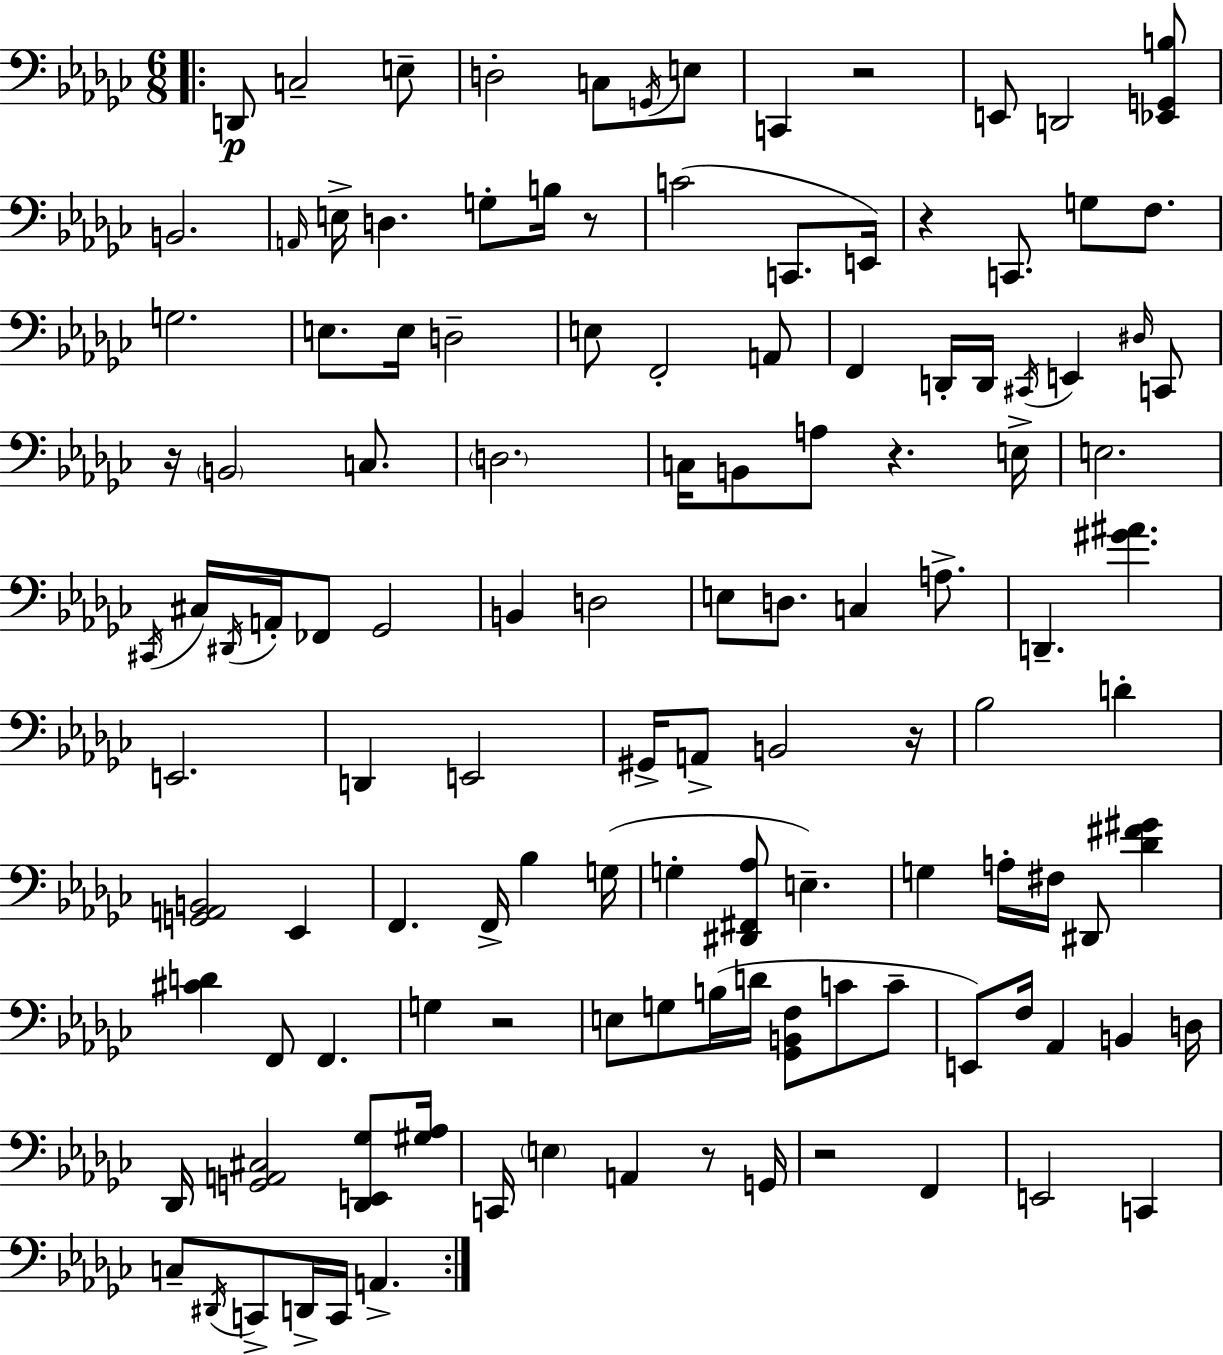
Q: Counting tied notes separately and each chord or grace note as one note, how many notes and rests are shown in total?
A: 123